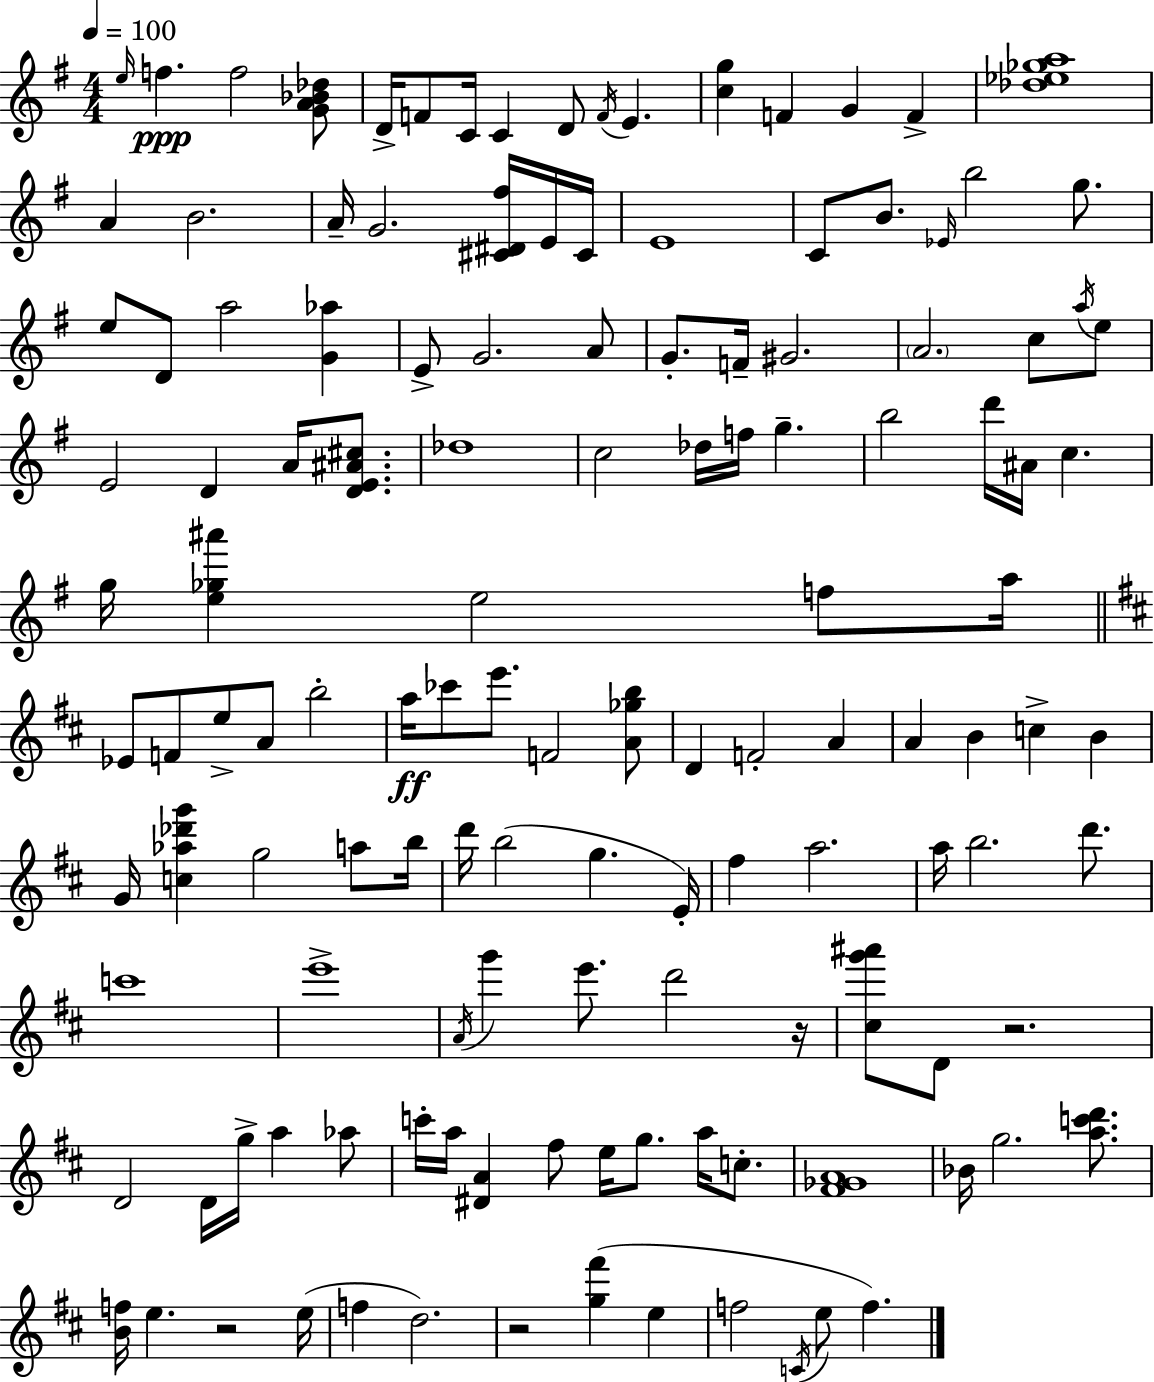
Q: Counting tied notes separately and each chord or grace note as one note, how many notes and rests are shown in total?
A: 132